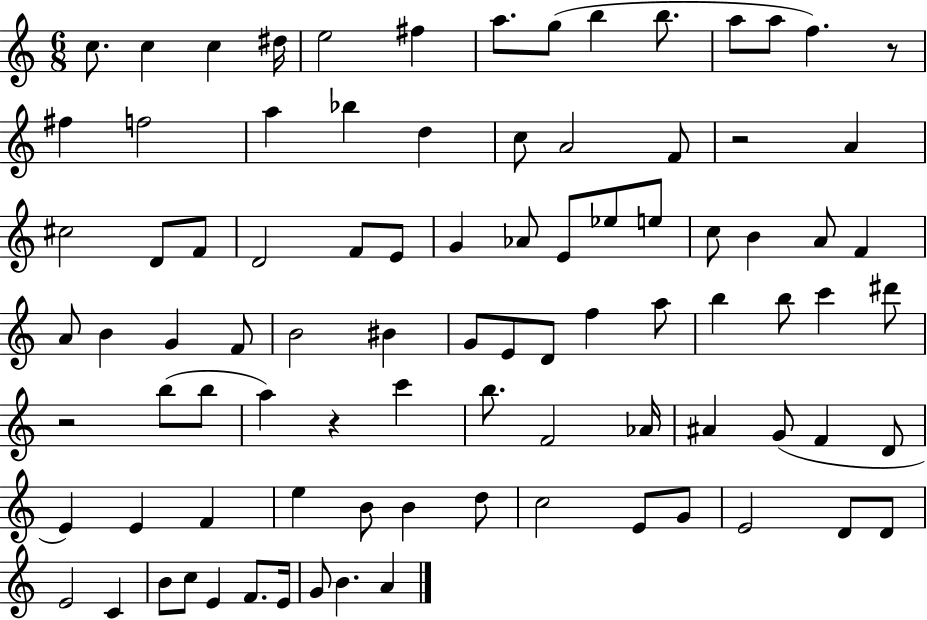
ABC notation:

X:1
T:
M:6/8
L:1/8
K:C
c3/2 c2 c2 ^d/2 | e4 ^f2 | a3/2 (g b2 b3/2 | a a f3) z |
^f2 =f4 | a2 _b2 d2 | c A4 F | z4 A2 |
^c4 D F | D4 F E | G2 _A E _e =e | c B2 A F2 |
A B2 G2 F | B4 ^B2 | G E D f2 a | b2 b c'2 ^d' |
z4 (b b | a2) z2 c'2 | b3/2 F4 _A/2 | ^A2 (G F2 D |
E2) E2 F2 | e2 B B2 d | c4 E G | E4 D D |
E4 C2 | B c E2 F3/2 E/2 | G B3 A2 |]